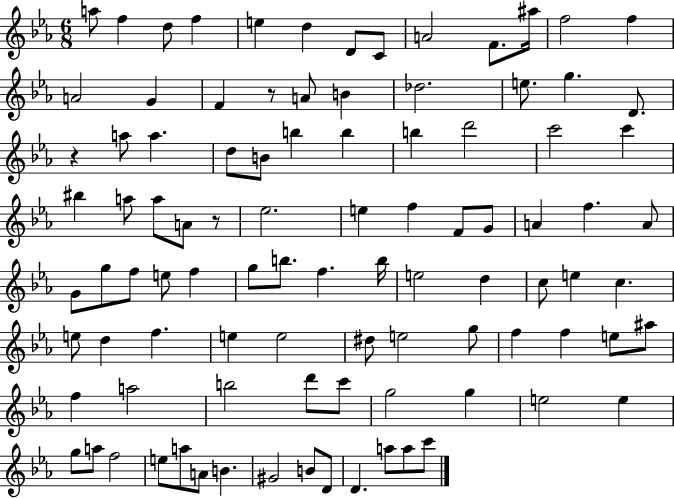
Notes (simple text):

A5/e F5/q D5/e F5/q E5/q D5/q D4/e C4/e A4/h F4/e. A#5/s F5/h F5/q A4/h G4/q F4/q R/e A4/e B4/q Db5/h. E5/e. G5/q. D4/e. R/q A5/e A5/q. D5/e B4/e B5/q B5/q B5/q D6/h C6/h C6/q B#5/q A5/e A5/e A4/e R/e Eb5/h. E5/q F5/q F4/e G4/e A4/q F5/q. A4/e G4/e G5/e F5/e E5/e F5/q G5/e B5/e. F5/q. B5/s E5/h D5/q C5/e E5/q C5/q. E5/e D5/q F5/q. E5/q E5/h D#5/e E5/h G5/e F5/q F5/q E5/e A#5/e F5/q A5/h B5/h D6/e C6/e G5/h G5/q E5/h E5/q G5/e A5/e F5/h E5/e A5/e A4/e B4/q. G#4/h B4/e D4/e D4/q. A5/e A5/e C6/e